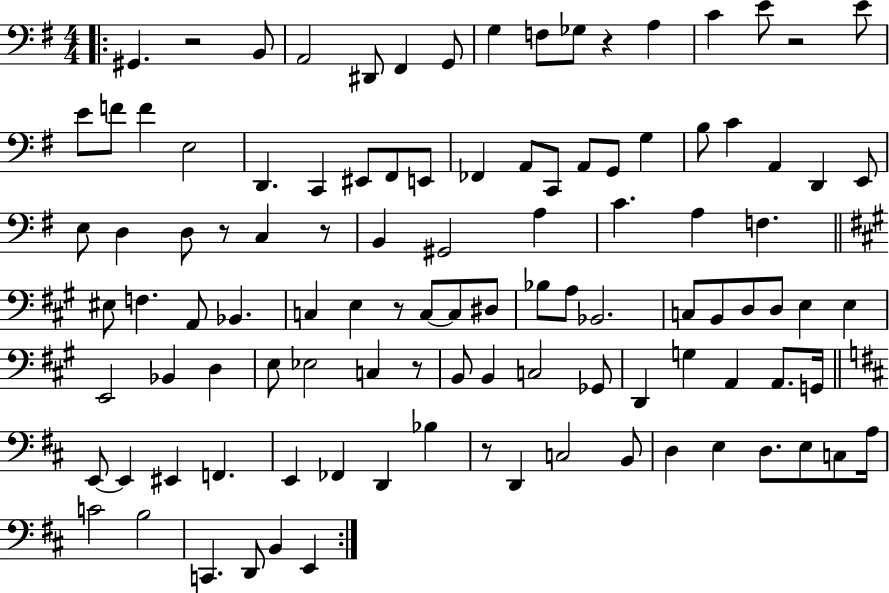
X:1
T:
M:4/4
L:1/8
K:G clef=bass
|: ^G,,3 z4 B,, | A,,4 ^D,, F,,2 G,, | G,2 =F, _G, z2 A,2 | C2 E z4 E |
E =F =F2 E,4 | D,,3 C,,2 ^E,, F,, =E,, | _F,,2 A,, C,, A,, G,, G,2 | B, C2 A,,2 D,,2 E,, |
E, D,2 D, z C,2 z | B,,2 ^G,,4 A,2 | C3 A,2 =F,3 ||
K:A clef=bass
^E, =F,3 A,, _B,,3 | =C,2 E,2 z =C,- =C, ^D, | _B, A, _B,,6 | =C, B,, D, D, E,2 E,2 |
E,,4 _B,,2 D,2 | E, _E,4 =C,2 z | B,, B,,2 =C,4 _G,, | D,,2 =G,2 A,,2 A,,3/2 =G,,/2 ||
K:D clef=bass
E,,- E,,2 ^E,,2 =F,,3 | E,,2 _F,,2 D,,2 _B,2 | z D,,2 =C,4 B,, | D,2 E,2 D,3/2 E, =C, A,/2 |
=C4 B,4 | =C,,3 D,, B,,2 E,,2 :|